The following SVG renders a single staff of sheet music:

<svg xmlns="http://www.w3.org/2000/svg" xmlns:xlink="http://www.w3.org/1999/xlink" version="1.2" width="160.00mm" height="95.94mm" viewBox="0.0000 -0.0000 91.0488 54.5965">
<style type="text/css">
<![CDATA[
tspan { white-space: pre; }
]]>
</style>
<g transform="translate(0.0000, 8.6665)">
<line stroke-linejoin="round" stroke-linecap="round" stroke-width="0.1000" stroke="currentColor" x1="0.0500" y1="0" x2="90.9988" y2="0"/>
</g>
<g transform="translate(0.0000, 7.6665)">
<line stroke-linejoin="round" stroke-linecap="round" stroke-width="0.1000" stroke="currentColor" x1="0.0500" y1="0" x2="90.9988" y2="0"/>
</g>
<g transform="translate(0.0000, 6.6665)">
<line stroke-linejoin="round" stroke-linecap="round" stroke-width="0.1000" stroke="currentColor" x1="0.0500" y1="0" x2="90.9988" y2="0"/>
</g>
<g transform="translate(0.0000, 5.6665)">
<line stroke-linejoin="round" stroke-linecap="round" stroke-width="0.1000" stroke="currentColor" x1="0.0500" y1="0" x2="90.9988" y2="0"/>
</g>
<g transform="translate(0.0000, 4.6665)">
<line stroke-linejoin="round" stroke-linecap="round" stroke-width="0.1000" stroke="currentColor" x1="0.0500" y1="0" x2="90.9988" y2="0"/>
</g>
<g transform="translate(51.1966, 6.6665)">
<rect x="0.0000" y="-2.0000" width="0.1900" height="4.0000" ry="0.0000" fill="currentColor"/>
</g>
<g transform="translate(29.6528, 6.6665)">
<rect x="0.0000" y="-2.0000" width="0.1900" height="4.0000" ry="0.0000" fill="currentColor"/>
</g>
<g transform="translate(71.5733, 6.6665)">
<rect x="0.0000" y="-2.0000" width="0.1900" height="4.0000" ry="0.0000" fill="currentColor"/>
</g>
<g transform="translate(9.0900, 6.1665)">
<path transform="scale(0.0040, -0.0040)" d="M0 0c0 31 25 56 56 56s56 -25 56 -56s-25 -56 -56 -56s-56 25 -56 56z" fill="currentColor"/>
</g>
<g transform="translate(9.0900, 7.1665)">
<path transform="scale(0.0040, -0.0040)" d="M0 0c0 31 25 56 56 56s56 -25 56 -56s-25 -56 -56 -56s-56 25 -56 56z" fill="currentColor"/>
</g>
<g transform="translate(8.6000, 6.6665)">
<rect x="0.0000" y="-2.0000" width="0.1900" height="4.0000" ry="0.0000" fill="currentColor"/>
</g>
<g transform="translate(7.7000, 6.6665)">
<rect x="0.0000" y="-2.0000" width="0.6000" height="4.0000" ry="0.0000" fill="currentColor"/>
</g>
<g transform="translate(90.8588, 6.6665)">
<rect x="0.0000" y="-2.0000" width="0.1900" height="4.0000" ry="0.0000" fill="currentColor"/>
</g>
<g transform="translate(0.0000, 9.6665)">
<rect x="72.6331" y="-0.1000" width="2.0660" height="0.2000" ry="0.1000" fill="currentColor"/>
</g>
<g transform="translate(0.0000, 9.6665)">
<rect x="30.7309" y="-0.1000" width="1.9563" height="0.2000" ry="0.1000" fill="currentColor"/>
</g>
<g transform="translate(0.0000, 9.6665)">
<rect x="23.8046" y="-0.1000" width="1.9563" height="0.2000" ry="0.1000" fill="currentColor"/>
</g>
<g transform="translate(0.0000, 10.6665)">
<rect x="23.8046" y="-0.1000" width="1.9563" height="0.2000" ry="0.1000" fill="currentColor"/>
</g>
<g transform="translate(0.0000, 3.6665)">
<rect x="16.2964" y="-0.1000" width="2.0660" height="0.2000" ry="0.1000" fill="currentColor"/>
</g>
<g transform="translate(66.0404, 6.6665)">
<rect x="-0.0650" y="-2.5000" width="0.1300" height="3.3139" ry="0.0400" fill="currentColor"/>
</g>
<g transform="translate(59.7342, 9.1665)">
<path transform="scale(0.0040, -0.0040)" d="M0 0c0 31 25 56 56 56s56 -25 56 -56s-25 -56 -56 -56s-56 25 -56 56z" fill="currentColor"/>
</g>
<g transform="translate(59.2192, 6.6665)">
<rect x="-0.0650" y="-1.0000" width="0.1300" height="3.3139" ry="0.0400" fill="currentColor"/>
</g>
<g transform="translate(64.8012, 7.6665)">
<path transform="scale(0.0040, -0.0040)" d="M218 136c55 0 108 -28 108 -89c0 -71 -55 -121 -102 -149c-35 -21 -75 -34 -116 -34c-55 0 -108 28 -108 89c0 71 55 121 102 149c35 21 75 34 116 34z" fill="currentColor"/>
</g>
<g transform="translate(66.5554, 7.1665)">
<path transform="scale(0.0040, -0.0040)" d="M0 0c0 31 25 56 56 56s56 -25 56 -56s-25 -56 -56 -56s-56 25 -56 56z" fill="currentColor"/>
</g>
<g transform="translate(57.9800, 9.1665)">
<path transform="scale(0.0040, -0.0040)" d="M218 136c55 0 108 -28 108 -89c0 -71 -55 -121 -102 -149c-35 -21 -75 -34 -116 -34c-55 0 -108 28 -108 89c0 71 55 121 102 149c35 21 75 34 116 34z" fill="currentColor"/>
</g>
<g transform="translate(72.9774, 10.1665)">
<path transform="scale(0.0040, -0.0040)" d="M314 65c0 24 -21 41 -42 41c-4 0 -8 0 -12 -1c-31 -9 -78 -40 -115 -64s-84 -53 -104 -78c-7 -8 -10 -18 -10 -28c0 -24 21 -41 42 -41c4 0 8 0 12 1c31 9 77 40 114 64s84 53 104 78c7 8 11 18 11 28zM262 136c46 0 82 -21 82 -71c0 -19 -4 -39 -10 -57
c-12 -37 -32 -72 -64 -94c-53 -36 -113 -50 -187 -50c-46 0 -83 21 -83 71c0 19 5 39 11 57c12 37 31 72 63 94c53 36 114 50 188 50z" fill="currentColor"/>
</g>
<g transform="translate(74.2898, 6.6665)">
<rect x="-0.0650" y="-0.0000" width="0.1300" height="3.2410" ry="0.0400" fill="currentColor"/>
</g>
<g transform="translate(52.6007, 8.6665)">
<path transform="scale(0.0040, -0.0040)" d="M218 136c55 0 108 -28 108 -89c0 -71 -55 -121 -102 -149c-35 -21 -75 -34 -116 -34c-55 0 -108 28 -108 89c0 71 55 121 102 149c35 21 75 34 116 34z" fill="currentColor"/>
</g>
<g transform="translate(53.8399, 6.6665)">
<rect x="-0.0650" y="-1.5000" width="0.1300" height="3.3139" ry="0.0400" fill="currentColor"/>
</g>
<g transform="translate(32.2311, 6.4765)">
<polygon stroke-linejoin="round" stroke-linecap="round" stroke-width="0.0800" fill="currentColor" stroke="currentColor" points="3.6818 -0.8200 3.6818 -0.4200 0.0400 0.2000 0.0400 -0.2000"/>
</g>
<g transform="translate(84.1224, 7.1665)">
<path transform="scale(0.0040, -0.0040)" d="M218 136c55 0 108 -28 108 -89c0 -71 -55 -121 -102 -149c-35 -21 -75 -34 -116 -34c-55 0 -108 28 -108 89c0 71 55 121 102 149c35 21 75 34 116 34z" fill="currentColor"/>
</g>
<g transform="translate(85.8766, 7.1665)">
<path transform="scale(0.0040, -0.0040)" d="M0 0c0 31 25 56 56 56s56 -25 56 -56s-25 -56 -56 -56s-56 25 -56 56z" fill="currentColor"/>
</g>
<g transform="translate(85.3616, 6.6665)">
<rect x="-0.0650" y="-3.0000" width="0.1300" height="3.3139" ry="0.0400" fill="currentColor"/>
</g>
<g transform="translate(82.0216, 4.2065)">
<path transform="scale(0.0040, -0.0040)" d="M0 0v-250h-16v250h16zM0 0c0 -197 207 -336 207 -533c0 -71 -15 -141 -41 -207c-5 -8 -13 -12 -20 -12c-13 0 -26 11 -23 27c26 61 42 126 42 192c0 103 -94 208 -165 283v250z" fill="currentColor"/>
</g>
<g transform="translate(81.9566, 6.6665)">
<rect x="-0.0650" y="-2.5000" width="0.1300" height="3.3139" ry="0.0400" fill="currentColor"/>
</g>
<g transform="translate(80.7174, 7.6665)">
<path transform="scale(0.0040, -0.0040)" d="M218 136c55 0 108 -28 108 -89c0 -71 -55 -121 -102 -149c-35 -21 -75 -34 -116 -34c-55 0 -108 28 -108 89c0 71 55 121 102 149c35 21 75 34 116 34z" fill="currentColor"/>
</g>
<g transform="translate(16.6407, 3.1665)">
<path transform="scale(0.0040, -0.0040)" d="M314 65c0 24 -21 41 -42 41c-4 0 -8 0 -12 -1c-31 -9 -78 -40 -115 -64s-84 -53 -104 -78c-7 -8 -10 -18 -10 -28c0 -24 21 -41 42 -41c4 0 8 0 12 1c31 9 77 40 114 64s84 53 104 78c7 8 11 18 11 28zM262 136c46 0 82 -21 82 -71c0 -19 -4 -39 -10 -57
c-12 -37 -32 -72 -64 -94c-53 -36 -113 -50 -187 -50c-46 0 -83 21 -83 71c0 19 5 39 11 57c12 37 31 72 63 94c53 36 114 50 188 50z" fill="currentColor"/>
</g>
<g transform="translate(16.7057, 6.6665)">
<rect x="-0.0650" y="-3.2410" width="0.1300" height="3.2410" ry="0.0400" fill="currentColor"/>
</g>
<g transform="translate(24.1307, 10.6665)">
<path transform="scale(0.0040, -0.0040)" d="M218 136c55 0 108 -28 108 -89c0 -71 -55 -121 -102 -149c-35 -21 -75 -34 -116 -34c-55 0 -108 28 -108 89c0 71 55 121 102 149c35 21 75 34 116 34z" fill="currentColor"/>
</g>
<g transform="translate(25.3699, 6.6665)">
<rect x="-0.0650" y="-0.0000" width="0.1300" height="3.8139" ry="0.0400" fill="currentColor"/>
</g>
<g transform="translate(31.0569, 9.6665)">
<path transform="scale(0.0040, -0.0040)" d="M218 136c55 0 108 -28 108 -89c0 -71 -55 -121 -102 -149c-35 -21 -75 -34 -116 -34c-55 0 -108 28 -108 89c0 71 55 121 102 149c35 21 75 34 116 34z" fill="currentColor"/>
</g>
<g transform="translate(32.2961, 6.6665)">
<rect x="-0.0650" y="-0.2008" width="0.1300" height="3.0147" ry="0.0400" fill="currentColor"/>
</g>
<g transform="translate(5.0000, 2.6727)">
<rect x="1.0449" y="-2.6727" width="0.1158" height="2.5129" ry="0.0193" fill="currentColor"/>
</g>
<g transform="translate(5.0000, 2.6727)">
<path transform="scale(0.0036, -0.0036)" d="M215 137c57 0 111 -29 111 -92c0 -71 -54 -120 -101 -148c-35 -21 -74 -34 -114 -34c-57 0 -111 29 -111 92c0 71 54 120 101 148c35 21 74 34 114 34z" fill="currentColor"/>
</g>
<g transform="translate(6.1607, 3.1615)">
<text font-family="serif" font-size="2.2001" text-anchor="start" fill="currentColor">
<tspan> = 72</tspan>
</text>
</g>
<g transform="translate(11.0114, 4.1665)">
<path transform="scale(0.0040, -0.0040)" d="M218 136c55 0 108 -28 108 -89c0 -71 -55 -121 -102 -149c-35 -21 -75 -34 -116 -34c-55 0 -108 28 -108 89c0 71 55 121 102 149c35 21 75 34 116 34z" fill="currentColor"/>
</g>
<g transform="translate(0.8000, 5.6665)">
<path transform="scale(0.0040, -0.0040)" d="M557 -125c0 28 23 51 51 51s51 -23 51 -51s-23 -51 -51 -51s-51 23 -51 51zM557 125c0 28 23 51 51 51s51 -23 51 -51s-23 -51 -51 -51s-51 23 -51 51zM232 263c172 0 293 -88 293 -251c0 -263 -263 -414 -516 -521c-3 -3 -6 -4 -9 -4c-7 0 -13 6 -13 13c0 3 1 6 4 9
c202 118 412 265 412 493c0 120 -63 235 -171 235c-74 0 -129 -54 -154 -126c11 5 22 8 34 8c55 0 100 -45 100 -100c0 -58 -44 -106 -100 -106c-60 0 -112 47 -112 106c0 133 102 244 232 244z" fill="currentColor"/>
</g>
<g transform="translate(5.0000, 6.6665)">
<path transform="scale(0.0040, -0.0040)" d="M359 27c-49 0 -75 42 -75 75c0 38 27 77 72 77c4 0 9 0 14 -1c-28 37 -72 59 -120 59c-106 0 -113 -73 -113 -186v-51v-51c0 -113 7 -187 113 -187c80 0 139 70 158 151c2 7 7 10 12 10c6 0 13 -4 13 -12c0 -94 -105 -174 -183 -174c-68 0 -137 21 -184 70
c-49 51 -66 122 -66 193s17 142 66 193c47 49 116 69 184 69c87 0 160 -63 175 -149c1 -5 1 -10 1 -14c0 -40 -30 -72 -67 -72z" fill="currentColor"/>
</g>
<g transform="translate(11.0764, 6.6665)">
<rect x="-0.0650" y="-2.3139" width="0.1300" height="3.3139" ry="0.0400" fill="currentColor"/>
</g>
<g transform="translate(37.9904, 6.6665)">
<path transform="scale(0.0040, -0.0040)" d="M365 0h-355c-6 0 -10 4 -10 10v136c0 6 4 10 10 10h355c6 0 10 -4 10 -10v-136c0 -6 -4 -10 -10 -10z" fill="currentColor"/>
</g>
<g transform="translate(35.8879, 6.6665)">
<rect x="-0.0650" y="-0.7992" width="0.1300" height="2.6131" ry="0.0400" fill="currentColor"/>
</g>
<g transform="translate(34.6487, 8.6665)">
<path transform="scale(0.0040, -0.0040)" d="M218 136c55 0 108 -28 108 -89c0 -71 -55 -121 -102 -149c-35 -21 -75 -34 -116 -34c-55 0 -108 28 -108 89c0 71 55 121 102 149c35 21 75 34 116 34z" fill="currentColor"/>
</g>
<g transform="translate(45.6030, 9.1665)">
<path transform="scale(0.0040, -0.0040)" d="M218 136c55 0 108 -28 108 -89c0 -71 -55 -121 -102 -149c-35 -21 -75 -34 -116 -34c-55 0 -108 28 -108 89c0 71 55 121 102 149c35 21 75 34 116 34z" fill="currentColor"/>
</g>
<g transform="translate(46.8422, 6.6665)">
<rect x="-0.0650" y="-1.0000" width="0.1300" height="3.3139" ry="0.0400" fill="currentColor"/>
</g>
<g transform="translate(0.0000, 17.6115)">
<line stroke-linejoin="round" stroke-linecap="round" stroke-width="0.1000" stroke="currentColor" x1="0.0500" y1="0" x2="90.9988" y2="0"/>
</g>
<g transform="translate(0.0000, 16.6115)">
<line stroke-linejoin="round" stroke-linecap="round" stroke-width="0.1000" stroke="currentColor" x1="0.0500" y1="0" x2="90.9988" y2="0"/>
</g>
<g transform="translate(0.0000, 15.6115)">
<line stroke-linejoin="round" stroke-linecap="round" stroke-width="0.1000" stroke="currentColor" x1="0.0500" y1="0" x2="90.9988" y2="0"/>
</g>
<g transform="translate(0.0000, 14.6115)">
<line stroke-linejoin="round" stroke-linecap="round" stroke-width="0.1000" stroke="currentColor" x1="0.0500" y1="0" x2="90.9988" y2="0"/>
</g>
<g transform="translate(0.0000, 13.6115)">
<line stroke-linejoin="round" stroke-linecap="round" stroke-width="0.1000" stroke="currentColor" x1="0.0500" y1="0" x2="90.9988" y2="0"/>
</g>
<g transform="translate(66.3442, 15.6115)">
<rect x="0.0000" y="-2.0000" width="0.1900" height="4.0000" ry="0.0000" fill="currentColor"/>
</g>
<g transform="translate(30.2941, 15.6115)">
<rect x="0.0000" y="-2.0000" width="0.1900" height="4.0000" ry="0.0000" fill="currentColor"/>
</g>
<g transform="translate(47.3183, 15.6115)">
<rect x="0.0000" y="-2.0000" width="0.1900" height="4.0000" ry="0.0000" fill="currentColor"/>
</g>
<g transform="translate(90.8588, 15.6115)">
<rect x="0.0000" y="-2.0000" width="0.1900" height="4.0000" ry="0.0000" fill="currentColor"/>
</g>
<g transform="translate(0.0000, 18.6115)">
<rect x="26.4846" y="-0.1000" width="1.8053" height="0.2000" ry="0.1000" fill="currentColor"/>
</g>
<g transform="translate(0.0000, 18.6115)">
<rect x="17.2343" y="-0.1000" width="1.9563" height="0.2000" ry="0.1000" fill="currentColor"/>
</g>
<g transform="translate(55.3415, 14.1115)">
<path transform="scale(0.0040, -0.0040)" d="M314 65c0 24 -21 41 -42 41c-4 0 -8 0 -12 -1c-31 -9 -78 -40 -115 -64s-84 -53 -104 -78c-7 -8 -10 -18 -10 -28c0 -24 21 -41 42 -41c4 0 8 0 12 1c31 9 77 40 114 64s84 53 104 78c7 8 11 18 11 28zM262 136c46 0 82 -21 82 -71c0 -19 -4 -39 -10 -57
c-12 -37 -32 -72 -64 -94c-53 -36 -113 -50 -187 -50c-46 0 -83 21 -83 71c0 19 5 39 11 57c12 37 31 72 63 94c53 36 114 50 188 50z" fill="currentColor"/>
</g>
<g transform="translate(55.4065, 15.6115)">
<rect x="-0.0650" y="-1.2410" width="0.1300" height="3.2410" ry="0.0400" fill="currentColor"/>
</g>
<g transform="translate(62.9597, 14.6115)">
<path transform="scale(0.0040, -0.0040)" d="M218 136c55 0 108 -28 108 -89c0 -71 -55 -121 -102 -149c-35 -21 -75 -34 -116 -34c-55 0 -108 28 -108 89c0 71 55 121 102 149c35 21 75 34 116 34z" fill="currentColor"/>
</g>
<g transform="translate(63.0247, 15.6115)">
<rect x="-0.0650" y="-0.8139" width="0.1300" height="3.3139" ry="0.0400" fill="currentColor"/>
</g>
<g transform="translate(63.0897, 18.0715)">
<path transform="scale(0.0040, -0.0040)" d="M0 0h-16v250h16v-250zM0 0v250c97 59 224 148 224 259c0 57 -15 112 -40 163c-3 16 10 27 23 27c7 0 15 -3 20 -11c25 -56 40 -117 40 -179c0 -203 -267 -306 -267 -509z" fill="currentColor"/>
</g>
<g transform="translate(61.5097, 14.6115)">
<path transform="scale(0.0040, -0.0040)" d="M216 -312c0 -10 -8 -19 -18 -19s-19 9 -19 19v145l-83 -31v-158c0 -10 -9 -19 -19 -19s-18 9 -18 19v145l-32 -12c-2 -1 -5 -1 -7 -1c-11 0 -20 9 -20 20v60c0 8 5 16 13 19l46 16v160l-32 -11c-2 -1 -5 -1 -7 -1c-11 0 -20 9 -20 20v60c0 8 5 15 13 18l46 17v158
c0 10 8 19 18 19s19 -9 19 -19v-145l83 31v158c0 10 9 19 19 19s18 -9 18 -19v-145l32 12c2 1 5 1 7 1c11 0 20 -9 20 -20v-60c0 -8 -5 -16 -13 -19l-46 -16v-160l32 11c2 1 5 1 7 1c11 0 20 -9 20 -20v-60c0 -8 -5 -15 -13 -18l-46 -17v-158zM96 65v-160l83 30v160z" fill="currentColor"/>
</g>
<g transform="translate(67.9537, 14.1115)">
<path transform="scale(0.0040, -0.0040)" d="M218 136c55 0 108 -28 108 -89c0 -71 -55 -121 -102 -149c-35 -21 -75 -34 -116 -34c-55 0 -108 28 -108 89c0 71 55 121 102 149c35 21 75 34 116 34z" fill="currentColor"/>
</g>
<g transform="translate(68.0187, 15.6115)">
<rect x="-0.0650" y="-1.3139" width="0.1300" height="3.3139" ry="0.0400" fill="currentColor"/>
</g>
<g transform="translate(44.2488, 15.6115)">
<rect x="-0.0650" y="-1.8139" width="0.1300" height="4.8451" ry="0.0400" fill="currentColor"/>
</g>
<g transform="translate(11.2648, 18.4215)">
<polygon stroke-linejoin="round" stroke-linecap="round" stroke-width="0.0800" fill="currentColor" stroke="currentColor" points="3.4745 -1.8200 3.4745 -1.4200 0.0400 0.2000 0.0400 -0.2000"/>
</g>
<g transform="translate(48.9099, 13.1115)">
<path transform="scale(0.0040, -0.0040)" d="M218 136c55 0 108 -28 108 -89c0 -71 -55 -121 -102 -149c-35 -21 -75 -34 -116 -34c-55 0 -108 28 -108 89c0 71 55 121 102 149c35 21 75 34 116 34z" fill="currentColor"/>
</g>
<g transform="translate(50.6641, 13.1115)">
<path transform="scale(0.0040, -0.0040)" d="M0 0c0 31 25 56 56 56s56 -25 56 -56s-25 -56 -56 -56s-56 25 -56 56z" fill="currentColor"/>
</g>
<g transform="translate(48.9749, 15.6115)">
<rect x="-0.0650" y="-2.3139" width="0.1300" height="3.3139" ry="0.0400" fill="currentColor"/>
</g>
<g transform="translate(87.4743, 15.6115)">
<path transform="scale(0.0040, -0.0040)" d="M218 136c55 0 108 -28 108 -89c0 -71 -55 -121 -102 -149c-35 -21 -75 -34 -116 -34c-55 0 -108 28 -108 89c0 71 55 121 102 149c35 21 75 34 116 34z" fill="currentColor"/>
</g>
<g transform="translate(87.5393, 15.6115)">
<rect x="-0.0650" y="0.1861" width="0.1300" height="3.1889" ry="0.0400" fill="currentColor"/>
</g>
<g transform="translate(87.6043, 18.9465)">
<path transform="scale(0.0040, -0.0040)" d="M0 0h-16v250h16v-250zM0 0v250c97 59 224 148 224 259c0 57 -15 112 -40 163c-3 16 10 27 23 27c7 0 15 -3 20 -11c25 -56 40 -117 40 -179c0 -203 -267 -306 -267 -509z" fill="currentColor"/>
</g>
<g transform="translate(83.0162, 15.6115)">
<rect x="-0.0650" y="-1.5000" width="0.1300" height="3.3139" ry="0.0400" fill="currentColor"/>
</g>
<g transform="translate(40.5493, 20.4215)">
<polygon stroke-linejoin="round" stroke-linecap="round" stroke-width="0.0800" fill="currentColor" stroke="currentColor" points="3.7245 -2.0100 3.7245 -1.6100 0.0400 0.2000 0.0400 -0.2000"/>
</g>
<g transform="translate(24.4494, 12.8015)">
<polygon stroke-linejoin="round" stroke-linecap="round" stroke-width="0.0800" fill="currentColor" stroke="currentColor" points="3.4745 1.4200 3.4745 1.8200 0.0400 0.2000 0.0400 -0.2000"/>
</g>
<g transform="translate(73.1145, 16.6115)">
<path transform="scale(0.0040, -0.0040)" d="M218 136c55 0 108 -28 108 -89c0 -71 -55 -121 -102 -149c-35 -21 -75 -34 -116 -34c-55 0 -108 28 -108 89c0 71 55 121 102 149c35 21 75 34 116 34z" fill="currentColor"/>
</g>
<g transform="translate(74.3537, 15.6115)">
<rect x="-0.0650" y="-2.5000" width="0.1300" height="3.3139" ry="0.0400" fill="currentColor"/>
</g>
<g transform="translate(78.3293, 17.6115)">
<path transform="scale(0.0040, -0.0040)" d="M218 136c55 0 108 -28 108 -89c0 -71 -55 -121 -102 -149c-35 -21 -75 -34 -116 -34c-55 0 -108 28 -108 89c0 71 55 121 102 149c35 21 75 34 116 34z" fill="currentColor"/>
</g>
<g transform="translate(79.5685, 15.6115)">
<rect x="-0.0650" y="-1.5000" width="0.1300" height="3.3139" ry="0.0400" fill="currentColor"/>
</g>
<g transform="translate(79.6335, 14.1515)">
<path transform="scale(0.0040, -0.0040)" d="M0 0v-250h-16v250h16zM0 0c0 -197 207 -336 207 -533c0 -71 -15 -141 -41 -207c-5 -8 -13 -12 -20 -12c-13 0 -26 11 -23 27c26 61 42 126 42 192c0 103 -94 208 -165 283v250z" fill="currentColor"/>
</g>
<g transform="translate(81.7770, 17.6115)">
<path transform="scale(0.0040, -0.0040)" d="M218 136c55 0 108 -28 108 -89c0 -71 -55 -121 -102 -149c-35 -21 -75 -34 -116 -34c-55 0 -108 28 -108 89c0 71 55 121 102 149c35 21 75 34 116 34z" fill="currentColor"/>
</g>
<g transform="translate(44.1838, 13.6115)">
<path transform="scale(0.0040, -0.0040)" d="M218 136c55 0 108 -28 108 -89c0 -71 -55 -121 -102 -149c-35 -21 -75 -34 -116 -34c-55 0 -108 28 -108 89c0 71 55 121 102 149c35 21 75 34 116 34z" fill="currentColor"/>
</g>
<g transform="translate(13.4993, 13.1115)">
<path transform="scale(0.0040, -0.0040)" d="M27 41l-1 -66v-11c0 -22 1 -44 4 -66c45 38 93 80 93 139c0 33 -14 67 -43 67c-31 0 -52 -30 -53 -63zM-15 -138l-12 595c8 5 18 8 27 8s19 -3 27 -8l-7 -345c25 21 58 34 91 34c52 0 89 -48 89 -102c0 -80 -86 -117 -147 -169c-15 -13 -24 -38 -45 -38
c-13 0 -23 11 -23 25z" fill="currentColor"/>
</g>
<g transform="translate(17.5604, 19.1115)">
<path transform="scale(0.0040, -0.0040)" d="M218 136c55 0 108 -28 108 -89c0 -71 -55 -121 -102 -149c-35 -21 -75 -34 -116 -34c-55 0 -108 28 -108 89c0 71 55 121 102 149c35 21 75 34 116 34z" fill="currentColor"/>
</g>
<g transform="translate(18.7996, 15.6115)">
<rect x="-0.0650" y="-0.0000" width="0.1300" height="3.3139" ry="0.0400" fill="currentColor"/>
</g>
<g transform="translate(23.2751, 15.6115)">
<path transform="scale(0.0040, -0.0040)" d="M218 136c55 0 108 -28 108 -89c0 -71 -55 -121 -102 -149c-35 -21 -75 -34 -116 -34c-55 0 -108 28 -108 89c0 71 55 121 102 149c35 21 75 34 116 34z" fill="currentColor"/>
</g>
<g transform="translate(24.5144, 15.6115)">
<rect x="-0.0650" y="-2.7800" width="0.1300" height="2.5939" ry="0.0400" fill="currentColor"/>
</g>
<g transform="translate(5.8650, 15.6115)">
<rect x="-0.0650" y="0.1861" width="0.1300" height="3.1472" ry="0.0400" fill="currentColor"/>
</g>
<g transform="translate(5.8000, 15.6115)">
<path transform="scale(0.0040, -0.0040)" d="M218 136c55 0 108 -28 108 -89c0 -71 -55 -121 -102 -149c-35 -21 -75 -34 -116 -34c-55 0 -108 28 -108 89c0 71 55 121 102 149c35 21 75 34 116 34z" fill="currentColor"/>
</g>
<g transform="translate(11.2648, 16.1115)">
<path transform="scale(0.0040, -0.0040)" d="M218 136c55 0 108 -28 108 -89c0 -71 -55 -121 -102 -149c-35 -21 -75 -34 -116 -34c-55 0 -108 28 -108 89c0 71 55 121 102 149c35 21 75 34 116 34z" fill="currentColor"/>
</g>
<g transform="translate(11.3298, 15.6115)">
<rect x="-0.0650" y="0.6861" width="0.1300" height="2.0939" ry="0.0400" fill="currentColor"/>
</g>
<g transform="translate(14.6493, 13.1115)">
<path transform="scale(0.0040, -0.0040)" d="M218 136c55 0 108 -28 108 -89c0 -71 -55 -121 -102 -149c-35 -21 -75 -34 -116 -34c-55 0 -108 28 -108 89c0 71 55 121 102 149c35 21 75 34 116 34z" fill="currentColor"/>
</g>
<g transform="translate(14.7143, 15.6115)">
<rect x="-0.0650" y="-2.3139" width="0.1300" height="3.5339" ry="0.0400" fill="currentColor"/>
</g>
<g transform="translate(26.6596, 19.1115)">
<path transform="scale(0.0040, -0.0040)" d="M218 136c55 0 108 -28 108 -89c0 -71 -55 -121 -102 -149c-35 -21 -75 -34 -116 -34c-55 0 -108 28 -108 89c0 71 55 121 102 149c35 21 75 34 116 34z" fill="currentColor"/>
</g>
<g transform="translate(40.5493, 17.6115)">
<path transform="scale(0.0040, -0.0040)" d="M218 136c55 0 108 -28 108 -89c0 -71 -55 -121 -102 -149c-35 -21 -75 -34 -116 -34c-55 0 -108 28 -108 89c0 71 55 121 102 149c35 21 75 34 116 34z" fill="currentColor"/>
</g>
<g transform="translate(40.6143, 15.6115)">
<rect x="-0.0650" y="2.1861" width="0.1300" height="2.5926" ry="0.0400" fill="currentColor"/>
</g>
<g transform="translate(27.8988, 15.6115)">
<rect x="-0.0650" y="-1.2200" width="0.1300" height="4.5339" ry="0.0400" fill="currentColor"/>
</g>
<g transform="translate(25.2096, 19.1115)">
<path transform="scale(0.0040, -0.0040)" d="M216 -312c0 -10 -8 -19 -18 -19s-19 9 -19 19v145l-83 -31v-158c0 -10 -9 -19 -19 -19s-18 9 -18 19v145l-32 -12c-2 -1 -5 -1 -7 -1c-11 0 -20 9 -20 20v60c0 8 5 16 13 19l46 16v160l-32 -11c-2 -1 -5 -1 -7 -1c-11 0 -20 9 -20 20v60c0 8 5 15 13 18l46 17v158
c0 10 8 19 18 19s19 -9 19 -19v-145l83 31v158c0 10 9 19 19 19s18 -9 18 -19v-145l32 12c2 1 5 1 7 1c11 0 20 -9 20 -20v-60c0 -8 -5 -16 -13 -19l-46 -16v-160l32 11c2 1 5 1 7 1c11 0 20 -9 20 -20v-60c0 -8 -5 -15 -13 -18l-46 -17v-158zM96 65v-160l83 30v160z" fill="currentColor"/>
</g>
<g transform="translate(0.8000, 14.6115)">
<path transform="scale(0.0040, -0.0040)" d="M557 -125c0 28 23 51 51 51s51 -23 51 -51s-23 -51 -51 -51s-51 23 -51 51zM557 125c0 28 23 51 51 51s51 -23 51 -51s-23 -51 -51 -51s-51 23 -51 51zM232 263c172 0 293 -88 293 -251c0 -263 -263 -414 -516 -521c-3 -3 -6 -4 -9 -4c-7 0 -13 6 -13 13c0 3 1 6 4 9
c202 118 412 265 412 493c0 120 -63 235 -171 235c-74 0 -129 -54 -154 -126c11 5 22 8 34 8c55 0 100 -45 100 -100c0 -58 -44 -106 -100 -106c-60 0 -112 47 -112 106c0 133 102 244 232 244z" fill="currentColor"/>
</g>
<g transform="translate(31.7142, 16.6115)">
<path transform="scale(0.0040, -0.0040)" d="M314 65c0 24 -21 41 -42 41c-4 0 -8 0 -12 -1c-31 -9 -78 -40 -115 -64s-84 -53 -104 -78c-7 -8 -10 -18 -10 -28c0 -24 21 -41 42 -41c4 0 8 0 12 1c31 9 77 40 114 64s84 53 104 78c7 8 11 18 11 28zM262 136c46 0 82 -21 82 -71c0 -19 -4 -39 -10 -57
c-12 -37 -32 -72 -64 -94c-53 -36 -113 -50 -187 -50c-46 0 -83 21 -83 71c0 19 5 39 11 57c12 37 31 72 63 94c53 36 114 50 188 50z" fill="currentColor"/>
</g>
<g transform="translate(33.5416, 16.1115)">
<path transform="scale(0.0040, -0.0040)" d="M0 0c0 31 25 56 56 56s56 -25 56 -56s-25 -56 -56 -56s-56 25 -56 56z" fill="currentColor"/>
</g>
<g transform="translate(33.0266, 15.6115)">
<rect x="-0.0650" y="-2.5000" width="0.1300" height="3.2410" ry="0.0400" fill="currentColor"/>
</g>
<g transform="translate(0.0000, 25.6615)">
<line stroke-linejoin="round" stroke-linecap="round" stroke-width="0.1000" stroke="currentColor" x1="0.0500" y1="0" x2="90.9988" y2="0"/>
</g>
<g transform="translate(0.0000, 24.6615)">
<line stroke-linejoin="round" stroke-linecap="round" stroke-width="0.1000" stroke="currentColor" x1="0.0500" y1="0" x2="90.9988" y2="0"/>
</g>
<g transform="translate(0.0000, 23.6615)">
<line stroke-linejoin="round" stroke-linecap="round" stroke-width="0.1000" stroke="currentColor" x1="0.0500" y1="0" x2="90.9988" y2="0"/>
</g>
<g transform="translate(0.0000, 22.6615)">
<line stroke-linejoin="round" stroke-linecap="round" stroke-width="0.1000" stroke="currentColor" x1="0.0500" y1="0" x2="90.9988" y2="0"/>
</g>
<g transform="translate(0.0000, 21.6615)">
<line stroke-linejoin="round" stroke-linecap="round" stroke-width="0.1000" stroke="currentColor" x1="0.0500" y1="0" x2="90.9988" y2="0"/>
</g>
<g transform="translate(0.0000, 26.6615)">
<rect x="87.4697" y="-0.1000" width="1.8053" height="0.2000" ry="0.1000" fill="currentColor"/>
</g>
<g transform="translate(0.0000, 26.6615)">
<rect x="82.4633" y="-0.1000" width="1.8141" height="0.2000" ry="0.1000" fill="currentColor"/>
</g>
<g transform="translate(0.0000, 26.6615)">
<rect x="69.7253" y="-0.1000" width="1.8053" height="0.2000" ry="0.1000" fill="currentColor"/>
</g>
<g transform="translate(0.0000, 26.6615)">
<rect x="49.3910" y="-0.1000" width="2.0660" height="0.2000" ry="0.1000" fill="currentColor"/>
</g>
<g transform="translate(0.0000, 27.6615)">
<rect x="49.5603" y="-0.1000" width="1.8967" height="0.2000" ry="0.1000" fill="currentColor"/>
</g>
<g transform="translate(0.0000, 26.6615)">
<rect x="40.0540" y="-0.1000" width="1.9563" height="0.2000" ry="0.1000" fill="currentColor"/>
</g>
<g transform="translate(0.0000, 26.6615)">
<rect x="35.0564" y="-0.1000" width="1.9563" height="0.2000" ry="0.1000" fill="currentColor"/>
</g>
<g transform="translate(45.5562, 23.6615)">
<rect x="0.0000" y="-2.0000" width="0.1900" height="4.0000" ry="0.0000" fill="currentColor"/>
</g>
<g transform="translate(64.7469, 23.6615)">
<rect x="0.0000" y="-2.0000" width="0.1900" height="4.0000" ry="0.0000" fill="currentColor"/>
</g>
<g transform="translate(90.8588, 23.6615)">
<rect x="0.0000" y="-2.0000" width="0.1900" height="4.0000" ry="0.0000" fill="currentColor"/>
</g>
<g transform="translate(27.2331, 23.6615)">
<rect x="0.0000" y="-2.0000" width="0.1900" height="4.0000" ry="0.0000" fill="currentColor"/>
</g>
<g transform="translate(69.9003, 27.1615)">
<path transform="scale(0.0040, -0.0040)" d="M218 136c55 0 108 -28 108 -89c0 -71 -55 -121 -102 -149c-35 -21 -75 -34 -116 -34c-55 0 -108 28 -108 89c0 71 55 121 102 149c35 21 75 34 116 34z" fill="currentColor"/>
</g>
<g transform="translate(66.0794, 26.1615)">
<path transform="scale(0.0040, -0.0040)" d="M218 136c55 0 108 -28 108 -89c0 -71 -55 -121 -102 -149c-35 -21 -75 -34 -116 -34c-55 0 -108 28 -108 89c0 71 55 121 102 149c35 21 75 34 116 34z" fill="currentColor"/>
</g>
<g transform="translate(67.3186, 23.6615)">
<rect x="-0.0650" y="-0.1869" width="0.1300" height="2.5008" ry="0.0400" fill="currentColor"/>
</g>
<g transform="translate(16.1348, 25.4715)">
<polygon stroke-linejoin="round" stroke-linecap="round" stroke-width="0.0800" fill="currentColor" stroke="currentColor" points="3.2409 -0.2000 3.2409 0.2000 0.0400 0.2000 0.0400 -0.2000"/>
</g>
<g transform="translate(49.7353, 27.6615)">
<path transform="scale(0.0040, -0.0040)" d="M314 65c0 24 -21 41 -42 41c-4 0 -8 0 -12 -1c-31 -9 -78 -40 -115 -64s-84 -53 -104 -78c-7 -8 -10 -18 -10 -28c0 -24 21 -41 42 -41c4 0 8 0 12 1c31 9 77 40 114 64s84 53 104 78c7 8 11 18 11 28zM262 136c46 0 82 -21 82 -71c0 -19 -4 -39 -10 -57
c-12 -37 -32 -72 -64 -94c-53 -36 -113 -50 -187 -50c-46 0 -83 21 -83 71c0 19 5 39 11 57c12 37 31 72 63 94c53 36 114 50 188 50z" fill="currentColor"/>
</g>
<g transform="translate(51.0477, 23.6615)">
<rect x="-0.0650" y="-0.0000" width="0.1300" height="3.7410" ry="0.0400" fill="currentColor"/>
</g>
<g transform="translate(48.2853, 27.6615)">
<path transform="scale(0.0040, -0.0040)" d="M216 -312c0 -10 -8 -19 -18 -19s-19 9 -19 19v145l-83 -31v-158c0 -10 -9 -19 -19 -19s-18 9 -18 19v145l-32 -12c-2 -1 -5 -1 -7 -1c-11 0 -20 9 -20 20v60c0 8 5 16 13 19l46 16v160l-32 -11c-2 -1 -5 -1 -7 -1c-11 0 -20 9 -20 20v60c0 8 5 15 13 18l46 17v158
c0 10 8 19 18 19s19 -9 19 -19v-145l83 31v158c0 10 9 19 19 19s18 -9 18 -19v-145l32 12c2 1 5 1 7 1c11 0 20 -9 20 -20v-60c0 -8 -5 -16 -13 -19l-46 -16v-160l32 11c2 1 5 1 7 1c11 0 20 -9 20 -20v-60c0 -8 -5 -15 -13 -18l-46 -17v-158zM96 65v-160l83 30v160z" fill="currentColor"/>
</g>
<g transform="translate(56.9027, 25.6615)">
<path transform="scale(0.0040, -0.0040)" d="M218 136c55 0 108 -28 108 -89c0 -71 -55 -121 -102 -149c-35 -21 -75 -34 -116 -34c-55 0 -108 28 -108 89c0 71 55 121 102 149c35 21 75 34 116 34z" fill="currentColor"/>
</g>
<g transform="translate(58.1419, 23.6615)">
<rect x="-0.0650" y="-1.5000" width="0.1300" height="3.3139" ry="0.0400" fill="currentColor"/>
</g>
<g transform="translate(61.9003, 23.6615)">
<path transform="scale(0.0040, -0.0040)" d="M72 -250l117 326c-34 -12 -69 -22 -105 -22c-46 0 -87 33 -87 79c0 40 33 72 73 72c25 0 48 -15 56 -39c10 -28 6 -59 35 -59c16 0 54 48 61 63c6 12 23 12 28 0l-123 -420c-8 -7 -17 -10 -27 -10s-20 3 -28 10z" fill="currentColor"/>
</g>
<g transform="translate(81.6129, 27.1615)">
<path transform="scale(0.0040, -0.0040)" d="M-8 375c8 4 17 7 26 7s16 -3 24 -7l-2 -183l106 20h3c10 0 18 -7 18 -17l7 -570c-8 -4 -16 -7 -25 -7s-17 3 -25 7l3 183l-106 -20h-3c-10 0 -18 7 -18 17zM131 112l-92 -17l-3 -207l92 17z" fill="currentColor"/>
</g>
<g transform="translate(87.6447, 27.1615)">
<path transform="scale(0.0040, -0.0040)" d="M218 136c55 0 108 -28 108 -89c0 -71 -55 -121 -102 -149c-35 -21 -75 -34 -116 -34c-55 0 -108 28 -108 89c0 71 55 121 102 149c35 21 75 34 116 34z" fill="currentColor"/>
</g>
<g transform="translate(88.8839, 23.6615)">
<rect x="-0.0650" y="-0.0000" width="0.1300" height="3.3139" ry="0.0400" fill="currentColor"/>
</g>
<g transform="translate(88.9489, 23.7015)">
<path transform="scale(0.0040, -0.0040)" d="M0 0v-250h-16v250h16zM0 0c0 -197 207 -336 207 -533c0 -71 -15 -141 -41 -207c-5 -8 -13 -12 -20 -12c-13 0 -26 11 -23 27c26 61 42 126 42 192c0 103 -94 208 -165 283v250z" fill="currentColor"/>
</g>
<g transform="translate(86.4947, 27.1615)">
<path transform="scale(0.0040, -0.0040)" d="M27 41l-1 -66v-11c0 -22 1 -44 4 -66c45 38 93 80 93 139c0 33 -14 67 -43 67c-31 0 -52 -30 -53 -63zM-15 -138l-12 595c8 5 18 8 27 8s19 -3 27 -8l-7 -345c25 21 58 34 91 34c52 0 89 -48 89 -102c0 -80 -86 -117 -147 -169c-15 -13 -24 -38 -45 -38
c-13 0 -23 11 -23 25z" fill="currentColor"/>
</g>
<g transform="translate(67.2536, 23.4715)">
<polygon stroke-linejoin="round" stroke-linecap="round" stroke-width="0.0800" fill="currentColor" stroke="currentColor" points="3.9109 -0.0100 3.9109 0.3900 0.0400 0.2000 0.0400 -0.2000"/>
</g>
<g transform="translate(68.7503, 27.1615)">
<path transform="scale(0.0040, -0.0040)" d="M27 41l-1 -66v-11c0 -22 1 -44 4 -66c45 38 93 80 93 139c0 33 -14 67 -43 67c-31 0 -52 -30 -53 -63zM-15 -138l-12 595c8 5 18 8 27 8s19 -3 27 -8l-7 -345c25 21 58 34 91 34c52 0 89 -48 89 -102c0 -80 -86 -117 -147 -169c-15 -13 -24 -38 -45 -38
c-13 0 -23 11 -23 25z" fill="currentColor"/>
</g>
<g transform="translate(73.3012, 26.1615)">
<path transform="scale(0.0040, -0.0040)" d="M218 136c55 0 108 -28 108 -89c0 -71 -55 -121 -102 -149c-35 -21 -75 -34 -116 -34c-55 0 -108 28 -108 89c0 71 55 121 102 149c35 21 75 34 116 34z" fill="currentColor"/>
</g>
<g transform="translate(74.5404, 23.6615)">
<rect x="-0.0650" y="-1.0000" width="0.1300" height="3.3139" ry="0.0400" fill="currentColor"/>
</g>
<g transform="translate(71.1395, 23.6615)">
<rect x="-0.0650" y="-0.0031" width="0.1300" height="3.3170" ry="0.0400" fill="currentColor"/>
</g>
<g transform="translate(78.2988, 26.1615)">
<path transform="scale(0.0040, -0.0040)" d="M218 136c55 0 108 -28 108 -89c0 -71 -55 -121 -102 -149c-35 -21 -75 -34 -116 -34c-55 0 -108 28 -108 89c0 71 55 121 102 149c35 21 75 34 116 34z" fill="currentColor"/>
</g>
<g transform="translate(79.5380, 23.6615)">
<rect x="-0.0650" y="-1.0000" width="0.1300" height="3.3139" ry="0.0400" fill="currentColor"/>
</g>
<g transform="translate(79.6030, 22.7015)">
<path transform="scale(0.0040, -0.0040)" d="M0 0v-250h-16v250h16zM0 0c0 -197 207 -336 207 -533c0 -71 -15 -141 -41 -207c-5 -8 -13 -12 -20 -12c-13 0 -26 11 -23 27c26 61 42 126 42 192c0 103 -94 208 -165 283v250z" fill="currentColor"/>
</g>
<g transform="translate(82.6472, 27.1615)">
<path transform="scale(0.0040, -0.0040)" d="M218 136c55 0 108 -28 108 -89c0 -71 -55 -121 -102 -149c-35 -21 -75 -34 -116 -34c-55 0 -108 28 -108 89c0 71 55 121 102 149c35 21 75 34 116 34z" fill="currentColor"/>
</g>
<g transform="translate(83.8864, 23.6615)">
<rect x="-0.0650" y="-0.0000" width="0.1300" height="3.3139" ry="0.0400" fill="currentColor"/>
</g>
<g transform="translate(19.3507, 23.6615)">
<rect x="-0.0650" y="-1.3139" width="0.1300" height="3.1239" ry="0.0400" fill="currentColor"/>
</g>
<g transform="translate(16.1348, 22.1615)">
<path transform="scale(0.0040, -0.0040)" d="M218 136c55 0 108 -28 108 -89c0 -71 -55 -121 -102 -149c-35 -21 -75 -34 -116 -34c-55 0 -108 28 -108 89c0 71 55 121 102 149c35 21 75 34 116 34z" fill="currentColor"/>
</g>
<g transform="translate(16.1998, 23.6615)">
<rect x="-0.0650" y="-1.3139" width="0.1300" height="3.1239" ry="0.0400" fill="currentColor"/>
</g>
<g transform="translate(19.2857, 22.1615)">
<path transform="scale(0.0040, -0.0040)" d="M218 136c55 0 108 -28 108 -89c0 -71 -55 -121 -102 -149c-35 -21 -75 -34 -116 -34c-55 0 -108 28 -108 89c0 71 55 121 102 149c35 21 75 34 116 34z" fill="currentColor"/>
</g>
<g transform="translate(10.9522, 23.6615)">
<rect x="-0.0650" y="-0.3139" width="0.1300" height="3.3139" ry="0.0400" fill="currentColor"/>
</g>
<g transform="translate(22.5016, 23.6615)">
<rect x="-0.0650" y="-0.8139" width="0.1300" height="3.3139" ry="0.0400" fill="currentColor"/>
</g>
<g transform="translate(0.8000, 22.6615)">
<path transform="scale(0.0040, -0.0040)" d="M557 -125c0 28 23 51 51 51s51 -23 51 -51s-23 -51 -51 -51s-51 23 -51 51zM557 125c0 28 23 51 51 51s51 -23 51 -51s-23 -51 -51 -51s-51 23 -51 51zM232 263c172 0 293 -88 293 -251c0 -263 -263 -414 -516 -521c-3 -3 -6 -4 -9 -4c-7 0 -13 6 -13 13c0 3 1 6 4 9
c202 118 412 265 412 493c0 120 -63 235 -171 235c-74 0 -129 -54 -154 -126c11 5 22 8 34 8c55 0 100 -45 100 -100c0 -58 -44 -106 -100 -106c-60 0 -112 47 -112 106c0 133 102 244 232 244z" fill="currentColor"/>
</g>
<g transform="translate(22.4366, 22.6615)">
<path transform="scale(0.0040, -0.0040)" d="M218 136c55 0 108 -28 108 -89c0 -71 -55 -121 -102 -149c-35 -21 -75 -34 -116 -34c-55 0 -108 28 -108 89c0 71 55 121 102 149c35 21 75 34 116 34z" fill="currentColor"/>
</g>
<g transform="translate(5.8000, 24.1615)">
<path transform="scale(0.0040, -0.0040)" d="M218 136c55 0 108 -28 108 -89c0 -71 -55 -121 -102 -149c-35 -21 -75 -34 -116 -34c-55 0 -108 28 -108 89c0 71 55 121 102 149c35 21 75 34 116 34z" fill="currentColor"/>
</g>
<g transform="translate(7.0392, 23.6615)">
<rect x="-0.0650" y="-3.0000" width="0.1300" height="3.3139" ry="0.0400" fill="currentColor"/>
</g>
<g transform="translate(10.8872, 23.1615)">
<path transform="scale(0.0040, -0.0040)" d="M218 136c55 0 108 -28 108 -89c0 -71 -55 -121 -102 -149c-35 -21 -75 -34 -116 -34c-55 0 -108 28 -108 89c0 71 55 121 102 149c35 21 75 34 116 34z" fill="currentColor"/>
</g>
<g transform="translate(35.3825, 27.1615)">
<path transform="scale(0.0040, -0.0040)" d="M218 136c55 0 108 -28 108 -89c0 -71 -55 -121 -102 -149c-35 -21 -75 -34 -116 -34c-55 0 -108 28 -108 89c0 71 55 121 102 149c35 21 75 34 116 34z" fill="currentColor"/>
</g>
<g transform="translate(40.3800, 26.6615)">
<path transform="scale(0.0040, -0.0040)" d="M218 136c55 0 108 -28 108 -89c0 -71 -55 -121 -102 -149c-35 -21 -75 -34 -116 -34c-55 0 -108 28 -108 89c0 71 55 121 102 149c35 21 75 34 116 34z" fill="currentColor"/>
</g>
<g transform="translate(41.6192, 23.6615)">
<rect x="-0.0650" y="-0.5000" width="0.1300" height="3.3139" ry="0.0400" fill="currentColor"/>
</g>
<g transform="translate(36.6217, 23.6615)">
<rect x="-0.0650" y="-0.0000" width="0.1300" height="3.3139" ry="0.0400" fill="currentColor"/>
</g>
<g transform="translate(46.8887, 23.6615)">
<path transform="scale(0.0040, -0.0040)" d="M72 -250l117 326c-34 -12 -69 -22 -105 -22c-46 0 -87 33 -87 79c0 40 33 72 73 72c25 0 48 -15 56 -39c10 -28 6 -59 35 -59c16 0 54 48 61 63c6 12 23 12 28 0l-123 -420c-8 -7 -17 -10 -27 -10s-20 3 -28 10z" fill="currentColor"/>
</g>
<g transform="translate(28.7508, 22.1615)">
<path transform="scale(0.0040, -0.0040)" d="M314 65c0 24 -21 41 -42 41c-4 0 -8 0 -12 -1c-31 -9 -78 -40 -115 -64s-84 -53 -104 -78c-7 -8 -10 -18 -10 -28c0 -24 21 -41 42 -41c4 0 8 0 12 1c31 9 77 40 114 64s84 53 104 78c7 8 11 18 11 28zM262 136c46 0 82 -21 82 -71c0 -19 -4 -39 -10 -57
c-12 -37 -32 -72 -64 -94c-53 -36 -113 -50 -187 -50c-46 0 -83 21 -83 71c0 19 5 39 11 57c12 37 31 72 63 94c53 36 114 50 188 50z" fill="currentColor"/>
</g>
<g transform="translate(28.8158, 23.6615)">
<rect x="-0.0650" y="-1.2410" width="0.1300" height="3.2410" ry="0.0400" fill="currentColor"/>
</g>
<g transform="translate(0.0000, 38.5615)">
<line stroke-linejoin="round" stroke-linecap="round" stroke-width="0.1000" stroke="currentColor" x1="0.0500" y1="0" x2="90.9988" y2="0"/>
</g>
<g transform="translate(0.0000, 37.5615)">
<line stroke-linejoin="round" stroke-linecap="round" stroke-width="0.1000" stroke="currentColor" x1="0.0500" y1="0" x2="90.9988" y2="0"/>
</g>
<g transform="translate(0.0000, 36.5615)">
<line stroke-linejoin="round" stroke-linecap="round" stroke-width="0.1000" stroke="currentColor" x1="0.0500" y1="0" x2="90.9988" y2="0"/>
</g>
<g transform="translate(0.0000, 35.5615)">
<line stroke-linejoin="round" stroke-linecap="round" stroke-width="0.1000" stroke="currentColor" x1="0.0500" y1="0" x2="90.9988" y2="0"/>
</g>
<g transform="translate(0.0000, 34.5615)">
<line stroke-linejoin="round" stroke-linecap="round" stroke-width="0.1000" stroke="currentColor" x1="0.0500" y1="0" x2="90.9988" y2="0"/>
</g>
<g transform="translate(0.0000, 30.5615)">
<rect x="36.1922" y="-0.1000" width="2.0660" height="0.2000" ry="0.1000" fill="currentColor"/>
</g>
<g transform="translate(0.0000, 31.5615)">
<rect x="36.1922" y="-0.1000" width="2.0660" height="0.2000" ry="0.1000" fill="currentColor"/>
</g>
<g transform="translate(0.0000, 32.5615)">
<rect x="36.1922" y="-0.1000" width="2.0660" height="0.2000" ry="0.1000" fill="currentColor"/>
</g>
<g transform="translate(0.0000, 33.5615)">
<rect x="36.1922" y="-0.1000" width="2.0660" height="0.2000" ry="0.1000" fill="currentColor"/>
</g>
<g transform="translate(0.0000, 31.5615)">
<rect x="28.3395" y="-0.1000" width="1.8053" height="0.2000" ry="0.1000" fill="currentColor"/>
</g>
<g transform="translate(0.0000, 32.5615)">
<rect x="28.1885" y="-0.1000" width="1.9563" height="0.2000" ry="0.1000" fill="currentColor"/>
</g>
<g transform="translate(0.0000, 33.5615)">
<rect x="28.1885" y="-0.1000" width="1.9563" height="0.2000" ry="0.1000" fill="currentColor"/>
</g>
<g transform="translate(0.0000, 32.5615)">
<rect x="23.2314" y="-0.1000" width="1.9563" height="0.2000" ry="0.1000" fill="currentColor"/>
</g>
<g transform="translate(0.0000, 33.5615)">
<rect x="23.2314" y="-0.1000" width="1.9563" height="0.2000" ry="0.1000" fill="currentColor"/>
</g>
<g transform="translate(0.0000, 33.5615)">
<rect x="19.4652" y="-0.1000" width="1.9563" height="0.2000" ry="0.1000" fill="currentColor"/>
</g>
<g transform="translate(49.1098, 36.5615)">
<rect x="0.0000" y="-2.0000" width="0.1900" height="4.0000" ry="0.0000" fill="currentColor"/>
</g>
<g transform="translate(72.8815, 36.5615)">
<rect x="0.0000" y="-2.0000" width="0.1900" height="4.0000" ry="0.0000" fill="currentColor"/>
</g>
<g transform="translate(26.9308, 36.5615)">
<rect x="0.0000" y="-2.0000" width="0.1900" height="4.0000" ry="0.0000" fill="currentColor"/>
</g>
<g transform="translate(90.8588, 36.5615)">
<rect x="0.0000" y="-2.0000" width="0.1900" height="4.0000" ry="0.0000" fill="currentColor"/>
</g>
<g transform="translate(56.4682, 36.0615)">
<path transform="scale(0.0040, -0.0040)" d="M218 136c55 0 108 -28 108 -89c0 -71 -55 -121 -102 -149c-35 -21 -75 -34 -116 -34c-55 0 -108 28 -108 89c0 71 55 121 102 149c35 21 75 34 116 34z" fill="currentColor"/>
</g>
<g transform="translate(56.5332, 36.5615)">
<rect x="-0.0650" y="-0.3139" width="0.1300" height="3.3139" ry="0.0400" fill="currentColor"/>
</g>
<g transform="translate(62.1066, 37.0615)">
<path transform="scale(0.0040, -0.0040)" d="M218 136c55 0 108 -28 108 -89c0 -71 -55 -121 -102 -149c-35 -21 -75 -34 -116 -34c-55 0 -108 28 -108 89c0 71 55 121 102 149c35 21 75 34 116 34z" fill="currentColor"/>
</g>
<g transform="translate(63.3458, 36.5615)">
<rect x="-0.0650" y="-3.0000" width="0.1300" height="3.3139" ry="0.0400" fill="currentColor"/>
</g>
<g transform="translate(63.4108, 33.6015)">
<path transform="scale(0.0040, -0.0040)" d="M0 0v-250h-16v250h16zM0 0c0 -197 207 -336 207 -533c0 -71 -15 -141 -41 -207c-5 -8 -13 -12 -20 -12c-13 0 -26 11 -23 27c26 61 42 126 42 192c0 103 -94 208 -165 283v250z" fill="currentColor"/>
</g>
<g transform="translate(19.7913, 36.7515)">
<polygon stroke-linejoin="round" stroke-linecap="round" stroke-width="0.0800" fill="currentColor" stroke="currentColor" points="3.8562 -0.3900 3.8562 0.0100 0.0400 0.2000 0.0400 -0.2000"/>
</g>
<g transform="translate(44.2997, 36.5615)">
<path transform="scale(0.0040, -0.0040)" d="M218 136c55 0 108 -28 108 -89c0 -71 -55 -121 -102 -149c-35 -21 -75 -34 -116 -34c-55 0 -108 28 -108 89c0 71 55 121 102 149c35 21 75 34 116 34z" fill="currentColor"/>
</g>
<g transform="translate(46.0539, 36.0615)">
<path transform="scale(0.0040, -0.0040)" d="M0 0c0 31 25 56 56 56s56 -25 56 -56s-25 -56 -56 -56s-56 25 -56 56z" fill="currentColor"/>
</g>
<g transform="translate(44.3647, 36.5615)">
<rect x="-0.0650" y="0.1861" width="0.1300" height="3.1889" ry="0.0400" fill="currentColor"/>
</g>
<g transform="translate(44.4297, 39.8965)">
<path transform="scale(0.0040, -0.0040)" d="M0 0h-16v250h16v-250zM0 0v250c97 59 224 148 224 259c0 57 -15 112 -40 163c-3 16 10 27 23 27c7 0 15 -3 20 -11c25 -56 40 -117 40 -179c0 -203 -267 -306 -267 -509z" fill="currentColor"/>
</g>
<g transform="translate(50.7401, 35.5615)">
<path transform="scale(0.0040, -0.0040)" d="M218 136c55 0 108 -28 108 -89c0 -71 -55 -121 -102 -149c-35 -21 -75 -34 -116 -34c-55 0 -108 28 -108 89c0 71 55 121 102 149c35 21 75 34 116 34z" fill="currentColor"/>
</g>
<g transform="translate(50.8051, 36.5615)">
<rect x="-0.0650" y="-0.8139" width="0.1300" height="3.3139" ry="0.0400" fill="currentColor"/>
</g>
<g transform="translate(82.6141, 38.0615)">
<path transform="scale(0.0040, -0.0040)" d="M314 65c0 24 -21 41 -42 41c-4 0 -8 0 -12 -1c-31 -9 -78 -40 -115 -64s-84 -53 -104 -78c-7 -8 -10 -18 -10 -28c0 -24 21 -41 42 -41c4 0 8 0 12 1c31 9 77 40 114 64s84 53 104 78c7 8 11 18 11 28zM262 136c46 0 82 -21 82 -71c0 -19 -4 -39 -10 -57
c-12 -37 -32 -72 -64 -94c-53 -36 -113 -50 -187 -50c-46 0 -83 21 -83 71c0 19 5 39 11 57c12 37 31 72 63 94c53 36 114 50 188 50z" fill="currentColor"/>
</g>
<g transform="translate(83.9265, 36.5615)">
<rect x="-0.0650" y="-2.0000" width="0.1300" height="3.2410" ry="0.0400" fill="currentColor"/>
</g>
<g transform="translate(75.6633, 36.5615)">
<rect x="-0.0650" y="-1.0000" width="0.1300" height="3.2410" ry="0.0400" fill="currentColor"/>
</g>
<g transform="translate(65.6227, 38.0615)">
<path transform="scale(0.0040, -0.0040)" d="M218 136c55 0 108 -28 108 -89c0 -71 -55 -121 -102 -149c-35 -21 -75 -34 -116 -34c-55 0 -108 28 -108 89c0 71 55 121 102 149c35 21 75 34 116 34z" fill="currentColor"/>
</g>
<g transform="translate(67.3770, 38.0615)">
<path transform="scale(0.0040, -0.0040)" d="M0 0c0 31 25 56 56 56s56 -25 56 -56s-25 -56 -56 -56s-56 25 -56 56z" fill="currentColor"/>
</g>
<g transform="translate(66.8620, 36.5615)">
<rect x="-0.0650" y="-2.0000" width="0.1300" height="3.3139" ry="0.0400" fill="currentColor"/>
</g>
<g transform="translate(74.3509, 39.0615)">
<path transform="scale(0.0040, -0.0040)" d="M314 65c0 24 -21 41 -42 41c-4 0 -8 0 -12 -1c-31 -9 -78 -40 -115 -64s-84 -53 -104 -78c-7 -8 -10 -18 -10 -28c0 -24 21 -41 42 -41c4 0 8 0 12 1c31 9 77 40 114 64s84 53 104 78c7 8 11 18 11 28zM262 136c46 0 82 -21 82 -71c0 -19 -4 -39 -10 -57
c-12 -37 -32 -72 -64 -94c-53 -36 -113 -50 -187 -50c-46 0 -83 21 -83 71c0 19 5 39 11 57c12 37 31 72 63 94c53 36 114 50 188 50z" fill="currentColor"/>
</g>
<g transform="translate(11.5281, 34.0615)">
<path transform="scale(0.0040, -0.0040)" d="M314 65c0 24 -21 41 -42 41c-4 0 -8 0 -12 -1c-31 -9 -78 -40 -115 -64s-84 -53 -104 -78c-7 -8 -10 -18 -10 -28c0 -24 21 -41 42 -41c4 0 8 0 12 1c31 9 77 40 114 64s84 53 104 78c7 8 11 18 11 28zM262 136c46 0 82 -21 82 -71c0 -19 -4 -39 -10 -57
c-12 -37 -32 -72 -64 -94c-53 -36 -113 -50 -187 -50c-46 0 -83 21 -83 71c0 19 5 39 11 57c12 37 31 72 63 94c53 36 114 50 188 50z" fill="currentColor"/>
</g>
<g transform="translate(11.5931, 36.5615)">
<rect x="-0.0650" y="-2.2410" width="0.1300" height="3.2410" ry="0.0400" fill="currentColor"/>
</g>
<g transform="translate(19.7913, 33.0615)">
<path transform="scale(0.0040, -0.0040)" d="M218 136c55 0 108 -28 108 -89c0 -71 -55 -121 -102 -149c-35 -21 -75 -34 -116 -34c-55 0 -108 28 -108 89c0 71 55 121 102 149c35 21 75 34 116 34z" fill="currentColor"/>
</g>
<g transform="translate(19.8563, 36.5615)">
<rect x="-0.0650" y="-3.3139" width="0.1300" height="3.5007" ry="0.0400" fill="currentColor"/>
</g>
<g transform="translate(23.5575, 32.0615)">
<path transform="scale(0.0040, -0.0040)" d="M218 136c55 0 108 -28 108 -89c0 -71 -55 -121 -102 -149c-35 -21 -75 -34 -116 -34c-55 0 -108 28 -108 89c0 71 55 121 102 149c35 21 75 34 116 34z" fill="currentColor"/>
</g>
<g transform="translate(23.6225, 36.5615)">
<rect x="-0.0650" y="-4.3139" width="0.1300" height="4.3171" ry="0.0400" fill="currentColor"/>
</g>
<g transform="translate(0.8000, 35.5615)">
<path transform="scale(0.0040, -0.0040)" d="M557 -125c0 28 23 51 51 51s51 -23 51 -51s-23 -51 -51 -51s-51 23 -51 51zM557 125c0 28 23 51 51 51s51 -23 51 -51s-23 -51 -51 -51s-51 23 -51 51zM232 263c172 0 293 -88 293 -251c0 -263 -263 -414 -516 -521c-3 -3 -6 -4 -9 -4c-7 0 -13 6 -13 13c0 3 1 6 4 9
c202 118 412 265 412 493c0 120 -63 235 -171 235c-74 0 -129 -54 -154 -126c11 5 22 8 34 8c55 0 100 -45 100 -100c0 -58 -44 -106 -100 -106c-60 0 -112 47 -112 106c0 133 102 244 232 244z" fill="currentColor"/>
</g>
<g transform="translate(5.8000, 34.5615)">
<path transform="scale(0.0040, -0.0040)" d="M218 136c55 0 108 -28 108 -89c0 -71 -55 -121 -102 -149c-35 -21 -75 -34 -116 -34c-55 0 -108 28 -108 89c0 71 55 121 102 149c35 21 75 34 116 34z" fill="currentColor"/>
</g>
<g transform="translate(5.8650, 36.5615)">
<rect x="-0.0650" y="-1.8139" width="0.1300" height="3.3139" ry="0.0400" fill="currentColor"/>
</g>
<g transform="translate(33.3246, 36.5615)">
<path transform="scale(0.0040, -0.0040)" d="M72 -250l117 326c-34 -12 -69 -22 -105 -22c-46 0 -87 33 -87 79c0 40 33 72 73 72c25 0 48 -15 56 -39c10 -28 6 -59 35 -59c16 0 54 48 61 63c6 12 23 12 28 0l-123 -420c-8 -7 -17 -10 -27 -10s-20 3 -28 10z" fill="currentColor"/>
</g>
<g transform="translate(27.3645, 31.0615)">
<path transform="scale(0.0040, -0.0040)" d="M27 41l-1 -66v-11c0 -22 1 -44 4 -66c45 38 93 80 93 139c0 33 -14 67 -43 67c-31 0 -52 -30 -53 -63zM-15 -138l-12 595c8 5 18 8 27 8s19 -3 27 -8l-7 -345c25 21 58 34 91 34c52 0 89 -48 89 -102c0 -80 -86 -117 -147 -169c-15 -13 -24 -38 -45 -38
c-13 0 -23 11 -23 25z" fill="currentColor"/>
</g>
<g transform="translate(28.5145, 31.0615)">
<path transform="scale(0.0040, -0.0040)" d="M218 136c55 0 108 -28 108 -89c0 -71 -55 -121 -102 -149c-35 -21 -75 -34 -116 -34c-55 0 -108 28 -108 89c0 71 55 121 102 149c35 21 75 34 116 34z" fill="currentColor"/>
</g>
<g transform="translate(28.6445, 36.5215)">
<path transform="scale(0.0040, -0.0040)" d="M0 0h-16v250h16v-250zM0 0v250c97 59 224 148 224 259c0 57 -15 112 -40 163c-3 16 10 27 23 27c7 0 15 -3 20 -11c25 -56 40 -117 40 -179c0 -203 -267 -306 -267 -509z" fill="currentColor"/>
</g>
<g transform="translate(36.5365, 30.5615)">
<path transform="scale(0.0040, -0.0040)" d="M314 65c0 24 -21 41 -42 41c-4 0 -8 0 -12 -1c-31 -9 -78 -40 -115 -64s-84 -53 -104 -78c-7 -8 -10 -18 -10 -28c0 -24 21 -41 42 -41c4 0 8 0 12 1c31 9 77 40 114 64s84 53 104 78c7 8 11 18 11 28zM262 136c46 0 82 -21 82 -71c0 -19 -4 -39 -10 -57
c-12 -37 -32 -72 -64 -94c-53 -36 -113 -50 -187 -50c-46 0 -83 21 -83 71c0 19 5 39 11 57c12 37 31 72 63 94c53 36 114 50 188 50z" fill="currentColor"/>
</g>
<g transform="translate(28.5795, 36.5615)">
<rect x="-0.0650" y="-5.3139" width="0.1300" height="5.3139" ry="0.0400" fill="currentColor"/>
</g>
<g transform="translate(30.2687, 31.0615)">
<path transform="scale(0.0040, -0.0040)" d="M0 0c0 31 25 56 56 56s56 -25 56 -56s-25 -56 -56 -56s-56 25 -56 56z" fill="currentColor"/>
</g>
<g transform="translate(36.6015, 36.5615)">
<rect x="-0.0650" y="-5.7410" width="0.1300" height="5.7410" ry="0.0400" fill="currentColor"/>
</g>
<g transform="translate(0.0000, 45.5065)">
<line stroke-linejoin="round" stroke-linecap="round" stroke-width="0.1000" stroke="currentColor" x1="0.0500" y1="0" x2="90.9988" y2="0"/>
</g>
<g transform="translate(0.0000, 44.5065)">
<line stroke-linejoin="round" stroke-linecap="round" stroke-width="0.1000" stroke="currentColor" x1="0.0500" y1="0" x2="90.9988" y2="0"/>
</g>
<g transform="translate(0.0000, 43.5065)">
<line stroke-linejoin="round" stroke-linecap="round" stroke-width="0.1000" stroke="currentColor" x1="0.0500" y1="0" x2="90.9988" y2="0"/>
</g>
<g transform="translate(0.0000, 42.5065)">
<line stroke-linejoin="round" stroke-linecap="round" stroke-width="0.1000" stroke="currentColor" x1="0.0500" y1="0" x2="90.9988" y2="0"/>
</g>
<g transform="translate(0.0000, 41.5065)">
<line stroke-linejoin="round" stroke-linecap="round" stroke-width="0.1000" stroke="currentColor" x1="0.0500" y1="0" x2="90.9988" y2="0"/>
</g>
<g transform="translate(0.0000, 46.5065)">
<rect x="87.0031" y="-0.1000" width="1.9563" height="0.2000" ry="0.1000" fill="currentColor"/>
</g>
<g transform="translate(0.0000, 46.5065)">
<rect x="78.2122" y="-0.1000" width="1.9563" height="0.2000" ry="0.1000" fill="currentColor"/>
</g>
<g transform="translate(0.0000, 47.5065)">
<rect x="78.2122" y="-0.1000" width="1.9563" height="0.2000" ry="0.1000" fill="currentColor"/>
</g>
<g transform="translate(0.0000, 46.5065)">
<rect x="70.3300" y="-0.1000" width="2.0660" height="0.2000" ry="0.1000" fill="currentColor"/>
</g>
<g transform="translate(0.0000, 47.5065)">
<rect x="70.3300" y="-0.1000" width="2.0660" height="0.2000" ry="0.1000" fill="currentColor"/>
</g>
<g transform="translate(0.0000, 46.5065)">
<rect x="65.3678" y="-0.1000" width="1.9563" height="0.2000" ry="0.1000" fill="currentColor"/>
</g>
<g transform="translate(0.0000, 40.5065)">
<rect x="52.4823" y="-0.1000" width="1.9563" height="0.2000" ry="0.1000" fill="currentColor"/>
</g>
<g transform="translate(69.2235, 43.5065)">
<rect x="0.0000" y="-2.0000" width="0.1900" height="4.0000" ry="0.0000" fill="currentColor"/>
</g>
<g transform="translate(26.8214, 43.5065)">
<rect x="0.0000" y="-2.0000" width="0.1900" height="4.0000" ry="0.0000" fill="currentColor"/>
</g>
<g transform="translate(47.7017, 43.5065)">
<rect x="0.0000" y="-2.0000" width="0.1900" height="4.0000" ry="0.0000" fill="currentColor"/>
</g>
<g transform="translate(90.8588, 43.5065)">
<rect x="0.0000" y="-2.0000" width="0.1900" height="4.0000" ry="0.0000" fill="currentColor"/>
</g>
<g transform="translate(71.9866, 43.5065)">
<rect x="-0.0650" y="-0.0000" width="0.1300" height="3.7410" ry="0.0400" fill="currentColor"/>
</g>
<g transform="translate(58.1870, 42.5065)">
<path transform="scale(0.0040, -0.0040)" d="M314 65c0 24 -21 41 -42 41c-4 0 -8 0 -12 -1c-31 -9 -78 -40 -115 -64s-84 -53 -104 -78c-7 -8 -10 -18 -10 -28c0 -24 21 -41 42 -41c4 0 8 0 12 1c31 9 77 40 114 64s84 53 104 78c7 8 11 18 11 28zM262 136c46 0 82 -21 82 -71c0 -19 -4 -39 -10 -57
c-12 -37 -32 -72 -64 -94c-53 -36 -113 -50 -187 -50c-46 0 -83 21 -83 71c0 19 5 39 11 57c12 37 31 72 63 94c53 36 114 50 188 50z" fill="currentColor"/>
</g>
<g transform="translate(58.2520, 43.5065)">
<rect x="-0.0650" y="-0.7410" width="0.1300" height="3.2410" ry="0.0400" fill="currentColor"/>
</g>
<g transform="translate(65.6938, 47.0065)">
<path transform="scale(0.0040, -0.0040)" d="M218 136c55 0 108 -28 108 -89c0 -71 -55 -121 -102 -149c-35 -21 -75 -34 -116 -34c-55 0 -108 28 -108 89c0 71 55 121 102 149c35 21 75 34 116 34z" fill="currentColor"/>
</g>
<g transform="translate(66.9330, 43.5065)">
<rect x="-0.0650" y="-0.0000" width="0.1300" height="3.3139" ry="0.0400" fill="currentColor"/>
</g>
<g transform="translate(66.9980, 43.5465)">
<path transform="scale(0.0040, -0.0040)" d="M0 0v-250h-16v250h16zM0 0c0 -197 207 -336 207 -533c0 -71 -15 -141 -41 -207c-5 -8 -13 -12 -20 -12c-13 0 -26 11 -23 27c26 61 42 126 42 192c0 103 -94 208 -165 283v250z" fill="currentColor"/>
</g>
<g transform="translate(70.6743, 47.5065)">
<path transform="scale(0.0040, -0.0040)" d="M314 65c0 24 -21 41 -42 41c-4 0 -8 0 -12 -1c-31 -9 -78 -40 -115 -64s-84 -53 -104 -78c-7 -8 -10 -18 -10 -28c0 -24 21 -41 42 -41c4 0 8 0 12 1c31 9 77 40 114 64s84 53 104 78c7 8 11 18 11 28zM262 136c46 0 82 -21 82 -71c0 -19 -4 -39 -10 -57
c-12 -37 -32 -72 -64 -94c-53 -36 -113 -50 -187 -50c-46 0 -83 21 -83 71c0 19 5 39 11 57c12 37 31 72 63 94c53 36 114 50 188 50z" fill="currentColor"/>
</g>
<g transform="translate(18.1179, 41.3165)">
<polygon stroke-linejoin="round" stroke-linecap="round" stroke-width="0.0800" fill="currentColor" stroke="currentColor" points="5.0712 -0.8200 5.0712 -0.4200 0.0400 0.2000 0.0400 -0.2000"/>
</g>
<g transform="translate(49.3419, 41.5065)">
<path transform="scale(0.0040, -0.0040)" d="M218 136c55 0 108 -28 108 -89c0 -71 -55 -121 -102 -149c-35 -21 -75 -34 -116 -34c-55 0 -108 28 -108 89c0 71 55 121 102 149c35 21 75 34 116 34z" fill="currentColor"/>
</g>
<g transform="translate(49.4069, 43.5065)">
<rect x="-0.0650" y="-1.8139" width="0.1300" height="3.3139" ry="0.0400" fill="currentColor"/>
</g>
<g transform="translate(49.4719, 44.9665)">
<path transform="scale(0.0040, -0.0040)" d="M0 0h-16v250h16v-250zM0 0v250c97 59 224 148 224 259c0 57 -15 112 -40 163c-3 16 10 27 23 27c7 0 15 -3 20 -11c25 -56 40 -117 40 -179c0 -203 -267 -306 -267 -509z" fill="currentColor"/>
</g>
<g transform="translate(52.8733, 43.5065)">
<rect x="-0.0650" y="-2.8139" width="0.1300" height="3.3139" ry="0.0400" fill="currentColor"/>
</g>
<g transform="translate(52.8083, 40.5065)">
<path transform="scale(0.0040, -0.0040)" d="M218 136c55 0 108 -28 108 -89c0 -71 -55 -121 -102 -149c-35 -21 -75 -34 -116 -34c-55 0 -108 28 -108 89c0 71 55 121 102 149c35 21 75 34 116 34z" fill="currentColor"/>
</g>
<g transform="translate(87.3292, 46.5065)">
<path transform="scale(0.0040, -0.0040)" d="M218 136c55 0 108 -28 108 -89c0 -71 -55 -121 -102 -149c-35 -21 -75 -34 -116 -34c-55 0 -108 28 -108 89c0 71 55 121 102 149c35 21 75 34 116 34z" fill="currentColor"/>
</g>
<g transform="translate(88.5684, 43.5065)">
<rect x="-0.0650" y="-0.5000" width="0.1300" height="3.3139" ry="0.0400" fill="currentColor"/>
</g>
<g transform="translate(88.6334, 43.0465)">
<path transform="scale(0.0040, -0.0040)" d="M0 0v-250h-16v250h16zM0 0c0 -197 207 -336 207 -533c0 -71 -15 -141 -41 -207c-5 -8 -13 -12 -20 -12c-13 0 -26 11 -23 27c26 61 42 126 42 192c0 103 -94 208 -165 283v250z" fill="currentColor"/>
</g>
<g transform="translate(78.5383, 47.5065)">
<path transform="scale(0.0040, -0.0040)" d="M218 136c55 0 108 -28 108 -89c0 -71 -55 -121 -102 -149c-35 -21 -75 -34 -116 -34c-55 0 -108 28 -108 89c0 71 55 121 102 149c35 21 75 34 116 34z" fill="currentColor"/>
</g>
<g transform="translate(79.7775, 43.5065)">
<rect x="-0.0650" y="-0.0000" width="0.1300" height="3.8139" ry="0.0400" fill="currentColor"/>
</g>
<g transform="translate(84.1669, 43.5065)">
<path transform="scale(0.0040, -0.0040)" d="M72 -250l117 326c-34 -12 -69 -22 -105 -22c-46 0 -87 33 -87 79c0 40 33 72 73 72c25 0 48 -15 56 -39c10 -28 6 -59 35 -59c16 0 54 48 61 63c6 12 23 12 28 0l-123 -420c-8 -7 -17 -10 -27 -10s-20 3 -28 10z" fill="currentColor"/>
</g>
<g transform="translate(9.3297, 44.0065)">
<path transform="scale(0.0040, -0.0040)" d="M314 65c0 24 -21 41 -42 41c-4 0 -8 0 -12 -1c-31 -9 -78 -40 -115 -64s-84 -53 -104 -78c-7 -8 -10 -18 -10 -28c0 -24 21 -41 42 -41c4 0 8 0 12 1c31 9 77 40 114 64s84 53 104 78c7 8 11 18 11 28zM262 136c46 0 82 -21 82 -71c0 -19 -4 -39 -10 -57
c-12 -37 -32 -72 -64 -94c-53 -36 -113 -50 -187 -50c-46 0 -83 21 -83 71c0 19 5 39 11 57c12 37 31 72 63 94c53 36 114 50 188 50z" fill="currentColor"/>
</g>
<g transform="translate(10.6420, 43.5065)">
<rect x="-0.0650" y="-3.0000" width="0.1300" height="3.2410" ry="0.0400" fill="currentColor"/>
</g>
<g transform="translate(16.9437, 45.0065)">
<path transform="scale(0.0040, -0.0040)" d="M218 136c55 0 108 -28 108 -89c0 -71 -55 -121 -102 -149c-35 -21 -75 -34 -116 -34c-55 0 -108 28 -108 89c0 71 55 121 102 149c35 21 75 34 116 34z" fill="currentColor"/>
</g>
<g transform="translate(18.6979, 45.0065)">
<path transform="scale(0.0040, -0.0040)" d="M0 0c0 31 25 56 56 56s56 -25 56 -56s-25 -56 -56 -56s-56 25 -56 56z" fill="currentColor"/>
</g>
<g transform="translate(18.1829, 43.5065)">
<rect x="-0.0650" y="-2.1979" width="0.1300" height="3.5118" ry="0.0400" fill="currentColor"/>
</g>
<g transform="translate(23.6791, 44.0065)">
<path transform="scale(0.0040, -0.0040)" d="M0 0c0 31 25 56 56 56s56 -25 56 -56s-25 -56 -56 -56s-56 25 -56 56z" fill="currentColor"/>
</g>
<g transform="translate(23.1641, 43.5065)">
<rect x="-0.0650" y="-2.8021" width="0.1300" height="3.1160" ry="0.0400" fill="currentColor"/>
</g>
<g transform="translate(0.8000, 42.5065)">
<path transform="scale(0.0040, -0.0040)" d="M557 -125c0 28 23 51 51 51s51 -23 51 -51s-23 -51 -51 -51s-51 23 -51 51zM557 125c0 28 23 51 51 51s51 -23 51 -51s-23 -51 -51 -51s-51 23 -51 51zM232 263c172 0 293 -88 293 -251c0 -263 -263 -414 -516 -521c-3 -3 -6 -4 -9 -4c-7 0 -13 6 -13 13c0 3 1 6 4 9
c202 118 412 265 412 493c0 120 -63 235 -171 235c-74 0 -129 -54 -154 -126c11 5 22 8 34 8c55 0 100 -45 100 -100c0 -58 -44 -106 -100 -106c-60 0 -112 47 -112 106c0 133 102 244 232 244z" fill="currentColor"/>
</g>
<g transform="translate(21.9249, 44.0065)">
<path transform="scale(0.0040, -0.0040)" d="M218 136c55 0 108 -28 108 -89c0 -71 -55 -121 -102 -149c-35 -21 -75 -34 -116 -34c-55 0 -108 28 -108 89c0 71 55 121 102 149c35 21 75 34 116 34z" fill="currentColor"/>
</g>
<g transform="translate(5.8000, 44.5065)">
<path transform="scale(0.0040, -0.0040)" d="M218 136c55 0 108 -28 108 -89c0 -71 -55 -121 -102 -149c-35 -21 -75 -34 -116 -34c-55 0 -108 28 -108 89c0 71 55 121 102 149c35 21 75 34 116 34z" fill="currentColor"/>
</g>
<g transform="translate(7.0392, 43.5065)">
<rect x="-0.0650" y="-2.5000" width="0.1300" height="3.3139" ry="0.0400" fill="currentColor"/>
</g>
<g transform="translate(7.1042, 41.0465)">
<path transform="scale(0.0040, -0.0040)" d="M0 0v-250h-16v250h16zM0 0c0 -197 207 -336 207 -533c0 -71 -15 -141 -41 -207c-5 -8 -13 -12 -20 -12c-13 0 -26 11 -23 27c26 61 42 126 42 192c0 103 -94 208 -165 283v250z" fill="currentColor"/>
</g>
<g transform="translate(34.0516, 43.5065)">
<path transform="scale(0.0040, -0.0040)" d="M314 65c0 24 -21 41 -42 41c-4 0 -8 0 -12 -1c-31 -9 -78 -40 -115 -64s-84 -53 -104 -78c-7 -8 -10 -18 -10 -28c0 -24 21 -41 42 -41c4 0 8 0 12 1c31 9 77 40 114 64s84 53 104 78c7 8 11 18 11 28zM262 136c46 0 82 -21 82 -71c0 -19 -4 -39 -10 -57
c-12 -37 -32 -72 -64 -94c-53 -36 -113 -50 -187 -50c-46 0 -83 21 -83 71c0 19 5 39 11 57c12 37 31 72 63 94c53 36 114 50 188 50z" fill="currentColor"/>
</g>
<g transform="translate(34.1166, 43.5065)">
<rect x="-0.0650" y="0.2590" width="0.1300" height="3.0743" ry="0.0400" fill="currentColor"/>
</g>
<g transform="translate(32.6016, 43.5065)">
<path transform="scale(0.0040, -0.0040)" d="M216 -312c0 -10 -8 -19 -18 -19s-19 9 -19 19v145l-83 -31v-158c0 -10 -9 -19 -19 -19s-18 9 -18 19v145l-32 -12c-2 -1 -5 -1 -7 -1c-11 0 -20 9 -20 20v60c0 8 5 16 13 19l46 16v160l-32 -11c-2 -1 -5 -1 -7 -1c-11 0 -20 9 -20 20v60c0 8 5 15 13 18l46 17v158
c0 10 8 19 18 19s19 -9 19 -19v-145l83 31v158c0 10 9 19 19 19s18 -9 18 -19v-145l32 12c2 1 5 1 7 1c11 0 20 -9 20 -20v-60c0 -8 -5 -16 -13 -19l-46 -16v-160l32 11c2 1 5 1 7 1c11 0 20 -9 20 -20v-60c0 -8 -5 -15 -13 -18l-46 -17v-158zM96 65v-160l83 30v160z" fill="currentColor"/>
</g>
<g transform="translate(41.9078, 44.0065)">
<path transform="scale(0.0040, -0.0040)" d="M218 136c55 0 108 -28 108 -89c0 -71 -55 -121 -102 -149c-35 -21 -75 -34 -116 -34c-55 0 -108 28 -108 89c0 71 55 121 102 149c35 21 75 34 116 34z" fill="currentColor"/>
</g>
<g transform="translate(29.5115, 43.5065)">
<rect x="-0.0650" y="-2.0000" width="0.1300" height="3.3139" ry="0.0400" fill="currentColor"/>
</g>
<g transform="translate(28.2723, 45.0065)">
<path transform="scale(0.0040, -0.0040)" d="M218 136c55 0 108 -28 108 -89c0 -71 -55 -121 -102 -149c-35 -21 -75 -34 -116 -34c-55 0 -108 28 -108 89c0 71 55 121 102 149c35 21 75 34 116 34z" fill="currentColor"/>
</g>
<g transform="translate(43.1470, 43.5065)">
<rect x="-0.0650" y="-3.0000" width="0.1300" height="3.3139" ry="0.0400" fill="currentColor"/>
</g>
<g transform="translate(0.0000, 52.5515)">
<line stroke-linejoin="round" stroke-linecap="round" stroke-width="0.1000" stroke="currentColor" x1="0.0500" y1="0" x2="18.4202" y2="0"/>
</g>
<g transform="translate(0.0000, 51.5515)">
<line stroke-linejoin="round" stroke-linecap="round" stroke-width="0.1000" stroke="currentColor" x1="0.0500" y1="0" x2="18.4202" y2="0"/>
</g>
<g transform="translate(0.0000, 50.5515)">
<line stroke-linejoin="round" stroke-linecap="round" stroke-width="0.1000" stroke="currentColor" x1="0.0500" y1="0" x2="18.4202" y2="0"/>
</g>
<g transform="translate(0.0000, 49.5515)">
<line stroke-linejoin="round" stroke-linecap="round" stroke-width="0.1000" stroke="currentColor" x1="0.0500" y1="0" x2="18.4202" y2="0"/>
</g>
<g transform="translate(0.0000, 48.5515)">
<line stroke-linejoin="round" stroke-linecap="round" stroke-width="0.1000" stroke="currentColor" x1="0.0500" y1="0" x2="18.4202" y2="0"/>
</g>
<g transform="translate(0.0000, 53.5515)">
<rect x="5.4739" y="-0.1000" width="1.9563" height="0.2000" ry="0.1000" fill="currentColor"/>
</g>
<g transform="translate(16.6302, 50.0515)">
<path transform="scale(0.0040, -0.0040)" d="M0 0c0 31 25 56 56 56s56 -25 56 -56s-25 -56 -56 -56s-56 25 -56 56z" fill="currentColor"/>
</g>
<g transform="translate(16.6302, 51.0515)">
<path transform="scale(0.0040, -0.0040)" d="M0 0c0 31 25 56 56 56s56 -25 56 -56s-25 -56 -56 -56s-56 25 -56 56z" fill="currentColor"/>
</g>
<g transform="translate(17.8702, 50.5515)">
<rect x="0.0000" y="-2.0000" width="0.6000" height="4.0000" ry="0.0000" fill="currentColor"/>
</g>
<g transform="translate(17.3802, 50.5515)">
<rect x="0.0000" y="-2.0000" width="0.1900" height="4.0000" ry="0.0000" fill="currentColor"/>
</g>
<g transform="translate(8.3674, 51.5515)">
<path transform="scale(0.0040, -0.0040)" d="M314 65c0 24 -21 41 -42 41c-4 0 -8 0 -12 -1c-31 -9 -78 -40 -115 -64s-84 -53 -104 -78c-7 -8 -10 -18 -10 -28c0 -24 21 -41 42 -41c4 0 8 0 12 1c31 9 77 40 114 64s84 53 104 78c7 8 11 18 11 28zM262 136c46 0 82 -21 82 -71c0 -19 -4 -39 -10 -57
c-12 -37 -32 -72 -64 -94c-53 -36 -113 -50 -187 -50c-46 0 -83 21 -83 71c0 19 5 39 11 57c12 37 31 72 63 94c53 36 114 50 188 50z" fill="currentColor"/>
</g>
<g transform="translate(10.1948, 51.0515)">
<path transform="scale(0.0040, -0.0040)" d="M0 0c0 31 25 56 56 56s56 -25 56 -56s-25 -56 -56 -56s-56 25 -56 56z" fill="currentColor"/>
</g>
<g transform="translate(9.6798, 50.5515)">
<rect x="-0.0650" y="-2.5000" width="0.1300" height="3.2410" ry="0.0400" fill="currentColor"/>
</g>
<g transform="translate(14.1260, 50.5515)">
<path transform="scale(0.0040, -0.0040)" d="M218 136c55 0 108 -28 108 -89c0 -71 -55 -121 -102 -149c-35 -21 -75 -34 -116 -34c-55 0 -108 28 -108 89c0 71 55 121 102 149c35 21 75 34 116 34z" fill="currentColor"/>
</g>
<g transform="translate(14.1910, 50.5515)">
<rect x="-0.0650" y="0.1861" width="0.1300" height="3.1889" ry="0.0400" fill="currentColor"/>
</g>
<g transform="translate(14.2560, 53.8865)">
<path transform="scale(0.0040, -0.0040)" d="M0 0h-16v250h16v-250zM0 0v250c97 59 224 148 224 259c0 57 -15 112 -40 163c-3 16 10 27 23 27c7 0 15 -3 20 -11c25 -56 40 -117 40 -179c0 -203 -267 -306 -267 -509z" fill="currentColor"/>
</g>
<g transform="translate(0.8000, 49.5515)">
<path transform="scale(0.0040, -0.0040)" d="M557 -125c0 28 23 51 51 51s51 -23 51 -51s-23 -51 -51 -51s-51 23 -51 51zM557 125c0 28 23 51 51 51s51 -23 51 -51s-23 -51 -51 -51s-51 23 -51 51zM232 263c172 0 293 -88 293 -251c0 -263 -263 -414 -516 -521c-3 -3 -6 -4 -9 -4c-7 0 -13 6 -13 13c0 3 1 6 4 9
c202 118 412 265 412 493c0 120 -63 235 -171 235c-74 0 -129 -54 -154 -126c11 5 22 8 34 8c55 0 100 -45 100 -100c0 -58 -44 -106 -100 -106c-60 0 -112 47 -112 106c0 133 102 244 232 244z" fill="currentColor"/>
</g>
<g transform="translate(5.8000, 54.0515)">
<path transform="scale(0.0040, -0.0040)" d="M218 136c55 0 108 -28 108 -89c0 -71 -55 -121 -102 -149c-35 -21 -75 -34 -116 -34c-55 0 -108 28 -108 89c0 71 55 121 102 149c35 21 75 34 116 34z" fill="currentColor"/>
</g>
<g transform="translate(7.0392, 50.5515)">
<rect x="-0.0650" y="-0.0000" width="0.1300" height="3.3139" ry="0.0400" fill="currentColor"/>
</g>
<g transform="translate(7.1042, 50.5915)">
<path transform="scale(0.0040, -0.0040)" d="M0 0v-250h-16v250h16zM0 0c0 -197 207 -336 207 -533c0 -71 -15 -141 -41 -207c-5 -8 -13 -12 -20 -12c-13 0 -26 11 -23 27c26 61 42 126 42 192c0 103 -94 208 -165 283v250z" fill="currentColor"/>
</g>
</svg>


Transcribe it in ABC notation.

X:1
T:
M:C
L:1/8
Q:1/4=72
K:C clef=bass
|: B,2 D4 C,,2 | E,, G,, z4 F,,2 | G,,2 F,,3 B,,3 | D,,4 B,, C,3 |
D,2 C, _B, D,,2 D, ^D,, | B,,6 G,, A, | B,3 G,4 ^F, | G,2 B,,2 G,, G,,2 D, |
C,2 E,2 G, G, F,2 | G,4 D,,2 E,,2 | z ^C,,4 G,,2 z | F,, _D,, F,,2 F,, =D,,2 _D,, |
A,2 B,4 D F | _A3/2 z B4 D,3/2 | F,2 E,2 C, A,,3 | F,,4 A,,4 |
B,, C,4 A,,3/2 C,3/2 | A,,2 ^D,4 C,2 | A, C2 F,4 D,, | C,,4 C,,2 z E,, |
D,, B,,6 D, :|